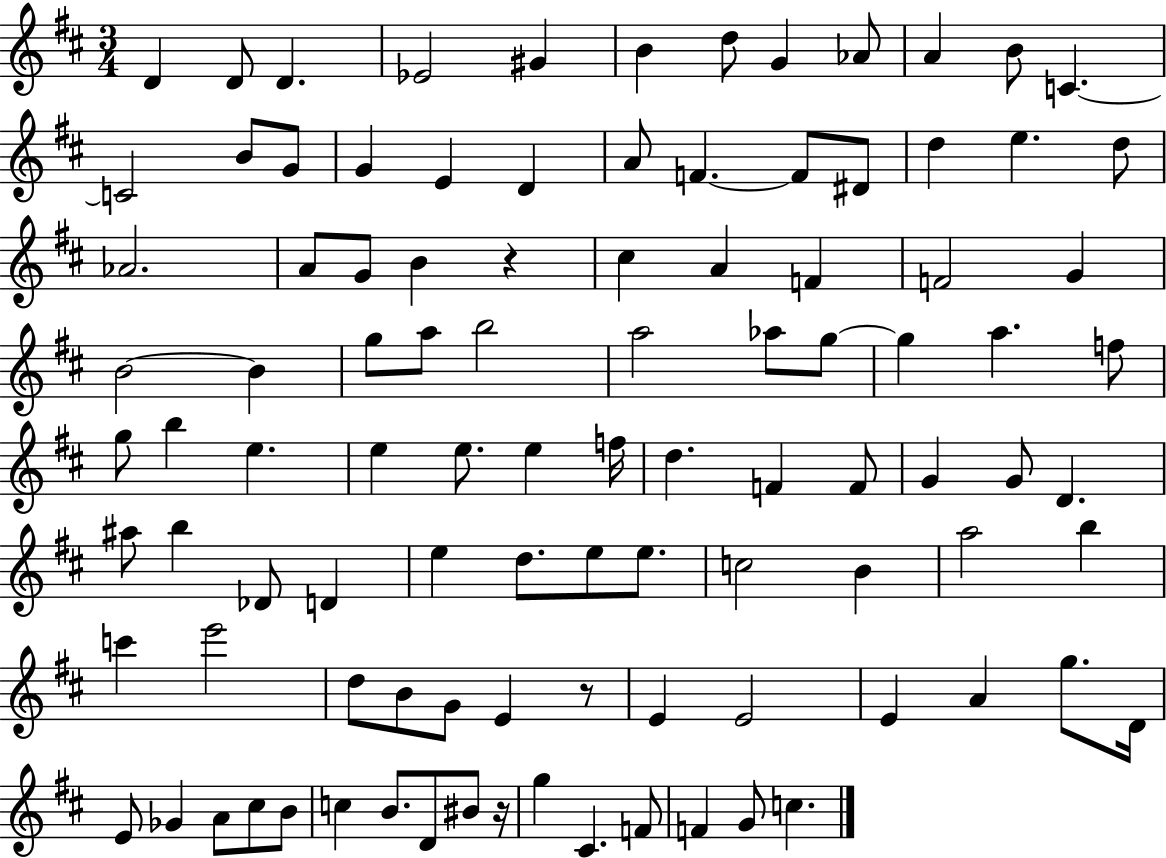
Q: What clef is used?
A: treble